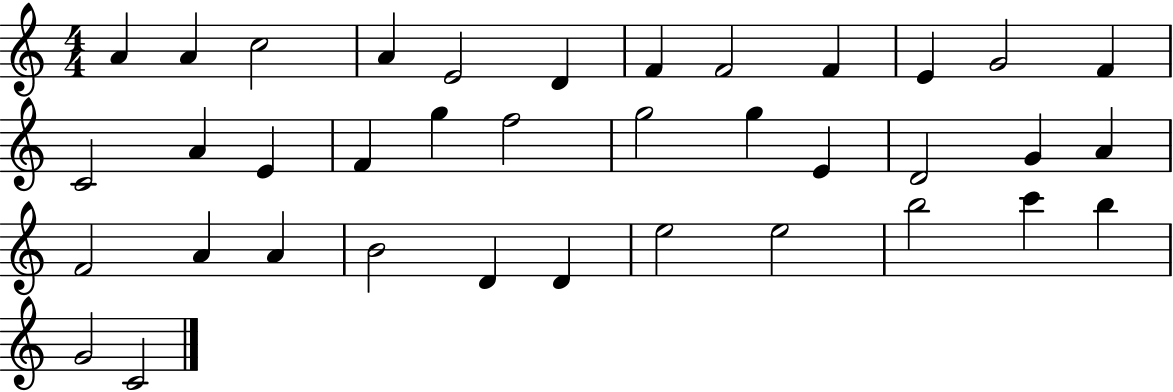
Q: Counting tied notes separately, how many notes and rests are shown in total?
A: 37